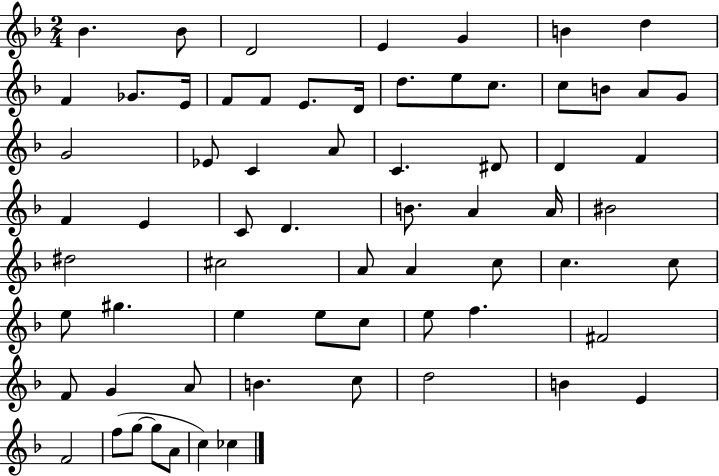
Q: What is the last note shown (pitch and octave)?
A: Cb5